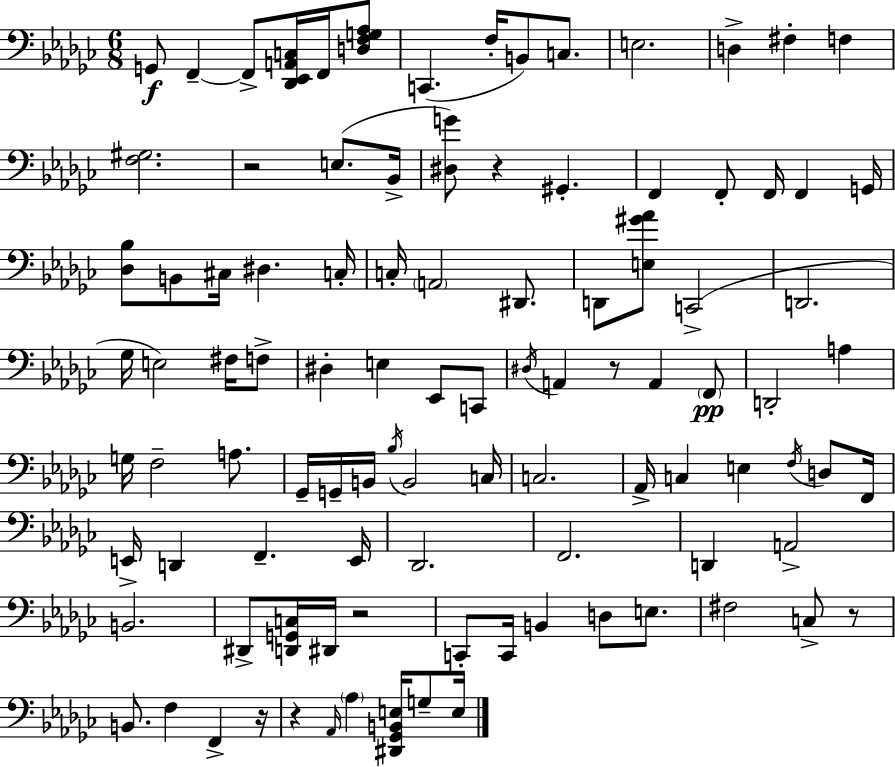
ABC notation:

X:1
T:
M:6/8
L:1/8
K:Ebm clef=bass
!f!=G,, !tenuto!F,,2- !accent!F,, [D,,E,,=A,,=C,]/2 F,,/2 [=D,F,=G,_A,] | (=C,,3 .F,/2 =B,,) =C,3/2 | =E,6 | !accent!=D,2 .^F,2 =F,2 |
[F,^G,]6 | z4 (=E,3/2 !accent!B,,/2 | [^D,=G]) z2 .^G,,3 | F,,2 .F,, F,,/2 F,,2 =G,,/2 |
[D,B,] =B,, ^C,/2 ^D,3 .=C,/2 | .=C,/2 =A,,4 ^D,,3/2 | =D,, [=E,^GA] (!accent!=C,,4 | =D,,6 |
G,/2 =E,4) ^F,/2 !accent!=F, | .^D,2 =E,2 _E,, =C,, | {/^D,/2} =A,,2 z =A,,2 !pp!F,, | .=D,,4 =A,2 |
=G,/2 !tenuto!F,4 =A,3/2 | !tenuto!G,,/2 !tenuto!=G,,/2 =B,,/2 {/_B,/2} =B,,4 =C,/2 | =C,6 | !accent!A,,/2 =C,2 =E,2 {/F,/2} =D, F,,/2 |
!accent!=E,,/2 =D,,2 !tenuto!F,,3 =E,,/2 | D,,6 | F,,6 | =D,,2 !accent!=A,,4 |
=B,,6 | !accent!^D,, [=D,,=G,,=C,]/2 ^D,,/2 z4 | .=C,, =C,,/2 =B,,2 =D, =E,3/2 | ^F,4 !accent!=C, z |
=B,,3/2 F,2 !accent!F,,2 z/2 | z2 {A,,/2} A,2 [^D,,G,,=B,,=E,]/2 !tenuto!=G, =E,/2 |]